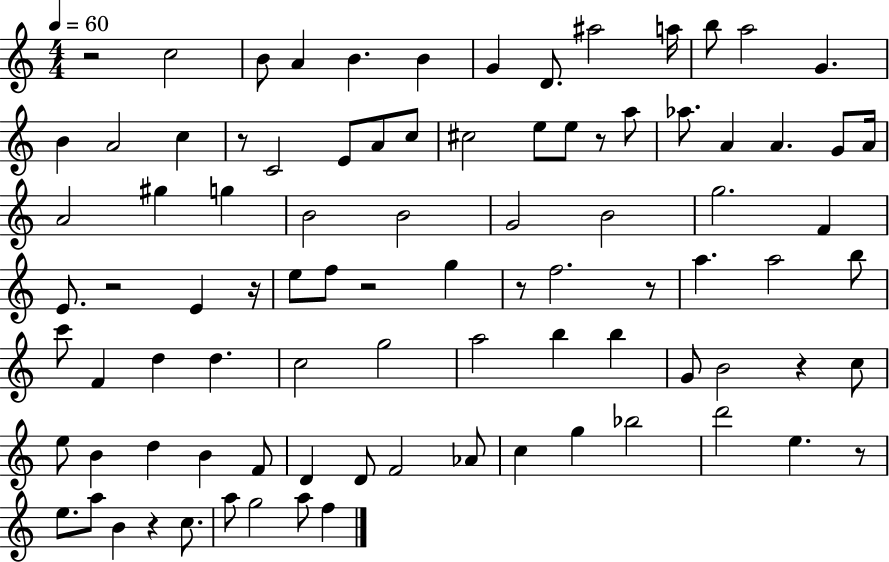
X:1
T:
M:4/4
L:1/8
Q:1/4=60
K:C
z4 c4 | B A2 B3 B2 | G2 D3/2 ^a4 =a/2 | b a4 G3 |
B2 A4 c2 | z C4 E A c | ^c4 e e z a | _a3/2 =A2 =A3 G =A/2 |
A4 ^g2 =g2 | B4 B4 | G4 B4 | g6 F2 |
E3/2 z4 E2 z/2 | e f z4 g2 | z f6 z | a3 a4 b |
c' F2 d2 d3 | c4 g4 | a4 b2 b2 | G B4 z2 c |
e B2 d2 B2 F | D2 D F4 _A | c2 g2 _b4 | d'4 e3 z |
e3/2 a B2 z2 c3/2 | a g4 a f2 |]